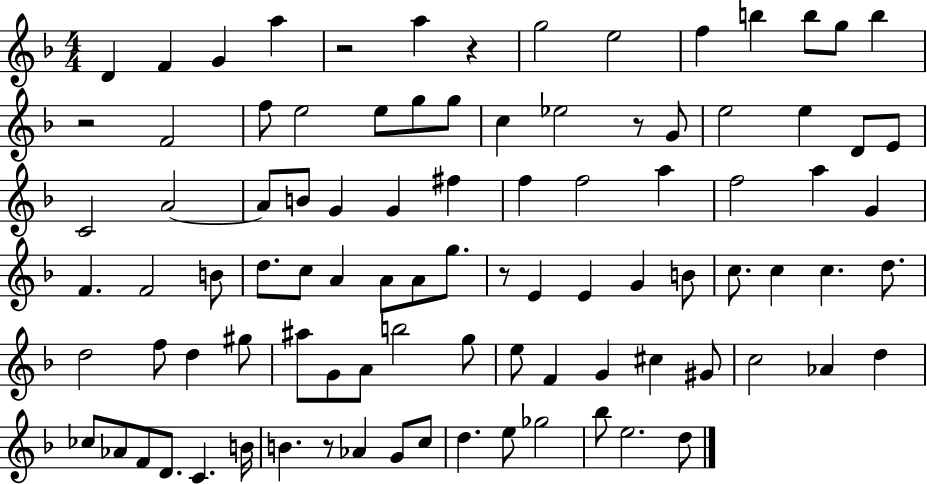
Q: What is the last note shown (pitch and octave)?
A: D5